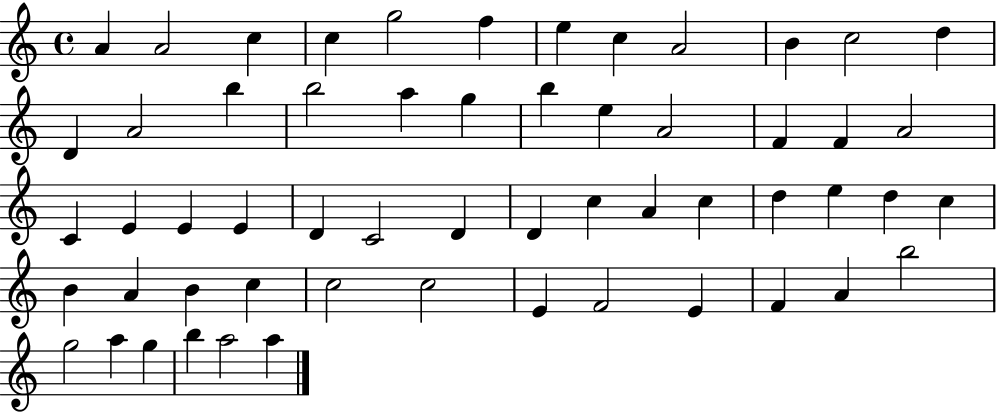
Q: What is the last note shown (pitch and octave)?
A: A5